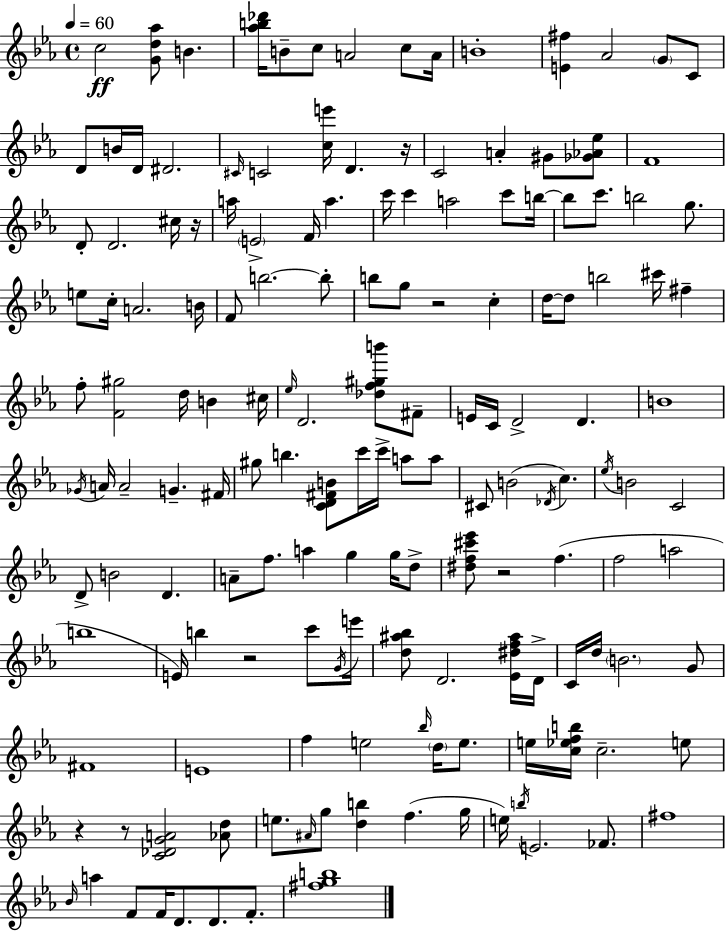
X:1
T:
M:C
L:1/8
Q:1/4=60
K:Eb
!ff!c4 [Gda] =B3 | [a=b_d']/2 !tenuto!=B c =A4 c =A/2 | .=B8 | [=E^f]2 A4 G C |
D =B/2 D/2 ^D6 | {^C/2} =C4 [=c=e']/2 D3 z/2 | C4 .=A2 ^G [_G_Ae] | F8 |
.D D6 ^c/2 z/2 | =a/2 !accent!=E4 F/2 =a3 | c'/2 c'2 =a4 c' =b/2- | =b c'3/2 =b4 g3/2 |
=e .c/2 =A6 =B/2 | F =b6- .=b | =b g z4 .c2 | d/2- d =b4 ^c'/2 !tenuto!^f2 |
.f [F^g]4 d/2 =B2 ^c/2 | {e/2} D6 [_df^g=b'] !tenuto!^F | =E/2 C/2 !accent!D4 D3 | =B8 |
{/_G/2} =A/2 !tenuto!=A4 !tenuto!=G3 ^F/2 | ^g =b3 [CD^F=B] c'/2 !accent!c'/2 =a =a | ^C (=B4 {/_D/2} =c3) | {/e/2} =B4 C4 |
!accent!D =B4 D3 | !tenuto!=A f3/2 =a2 g2 g/2 !accent!d | [^df^c'e'] z4 (f3 | f4 =a4 |
=b8 | =E/2) =b2 z4 c' {/G/2} =e'/2 | [d^ab] D6 [E^df^a]/2 !accent!=D/2 | C/2 d/2 =B6 G |
^F8 | =E8 | f2 =e4 {b/2} d/2 =e3/2 | =e/2 [c_ef=b]/2 !tenuto!c6 =e |
z2 z [C_DG=A]4 [_A=d] | =e3/2 {^A/2} g [d=b]2 (f3 g/2 | =e/2) {/=b/2} =E6 _F3/2 | ^f8 |
{B/2} =a2 F F/2 D3/2 D3/2 .F3/2 | [^fg=b]8 |]